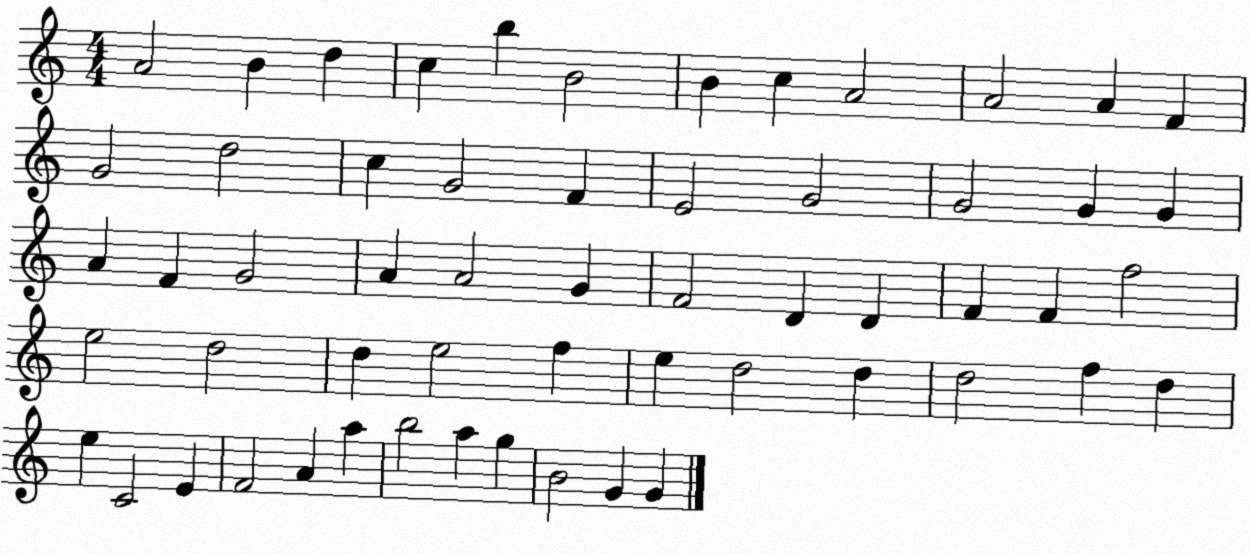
X:1
T:
M:4/4
L:1/8
K:C
A4 B2 d2 | c2 b2 B4 | B2 c2 A4 | A4 A2 F2 |
G4 d4 | c2 G4 F2 | E4 G4 | G4 G2 G2 |
A2 F2 G4 | A2 A4 G2 | F4 D2 D2 | F2 F2 f4 |
e4 d4 | d2 e4 f2 | e2 d4 d2 | d4 f2 d2 |
e2 C4 E2 | F4 A2 a2 | b4 a2 g2 | B4 G2 G2 |]